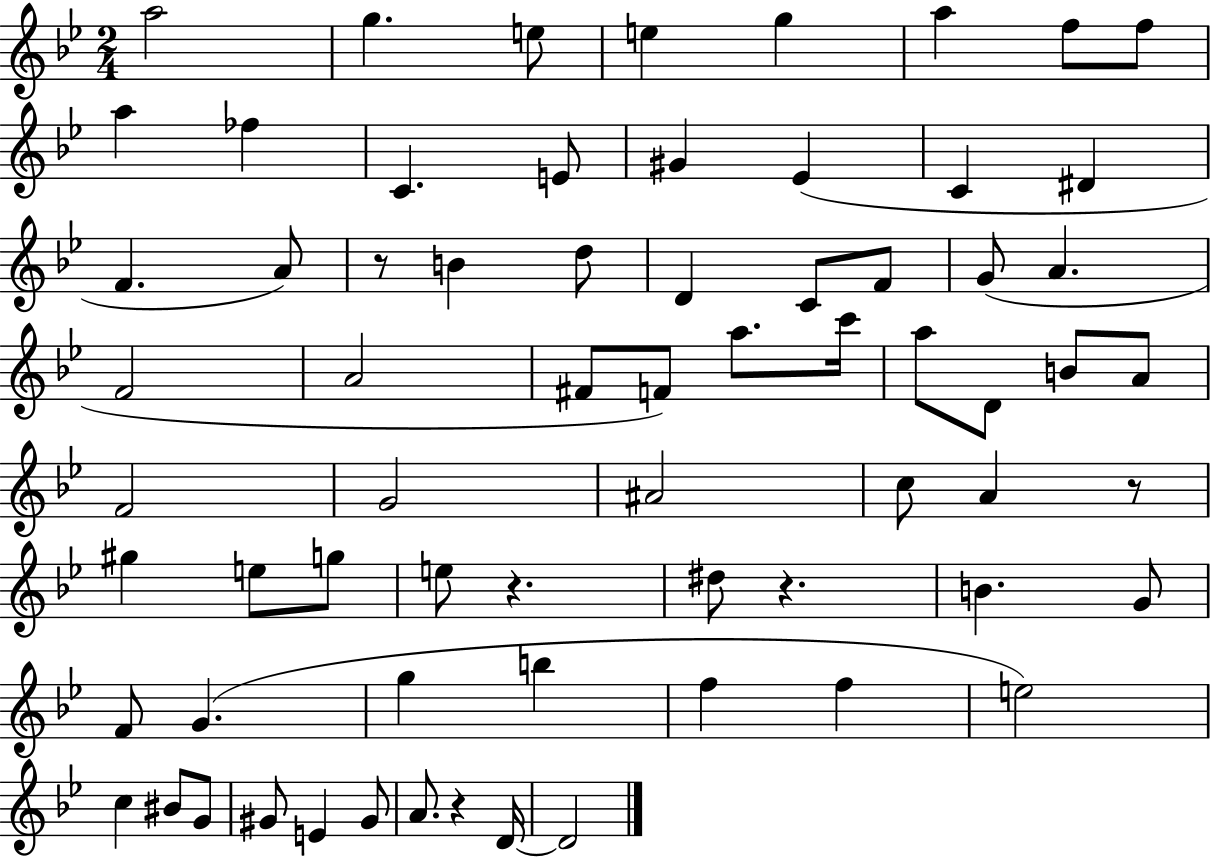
{
  \clef treble
  \numericTimeSignature
  \time 2/4
  \key bes \major
  a''2 | g''4. e''8 | e''4 g''4 | a''4 f''8 f''8 | \break a''4 fes''4 | c'4. e'8 | gis'4 ees'4( | c'4 dis'4 | \break f'4. a'8) | r8 b'4 d''8 | d'4 c'8 f'8 | g'8( a'4. | \break f'2 | a'2 | fis'8 f'8) a''8. c'''16 | a''8 d'8 b'8 a'8 | \break f'2 | g'2 | ais'2 | c''8 a'4 r8 | \break gis''4 e''8 g''8 | e''8 r4. | dis''8 r4. | b'4. g'8 | \break f'8 g'4.( | g''4 b''4 | f''4 f''4 | e''2) | \break c''4 bis'8 g'8 | gis'8 e'4 gis'8 | a'8. r4 d'16~ | d'2 | \break \bar "|."
}